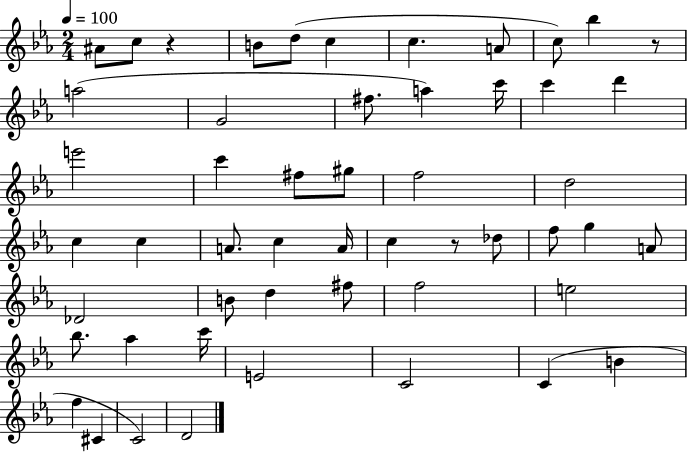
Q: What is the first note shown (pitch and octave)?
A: A#4